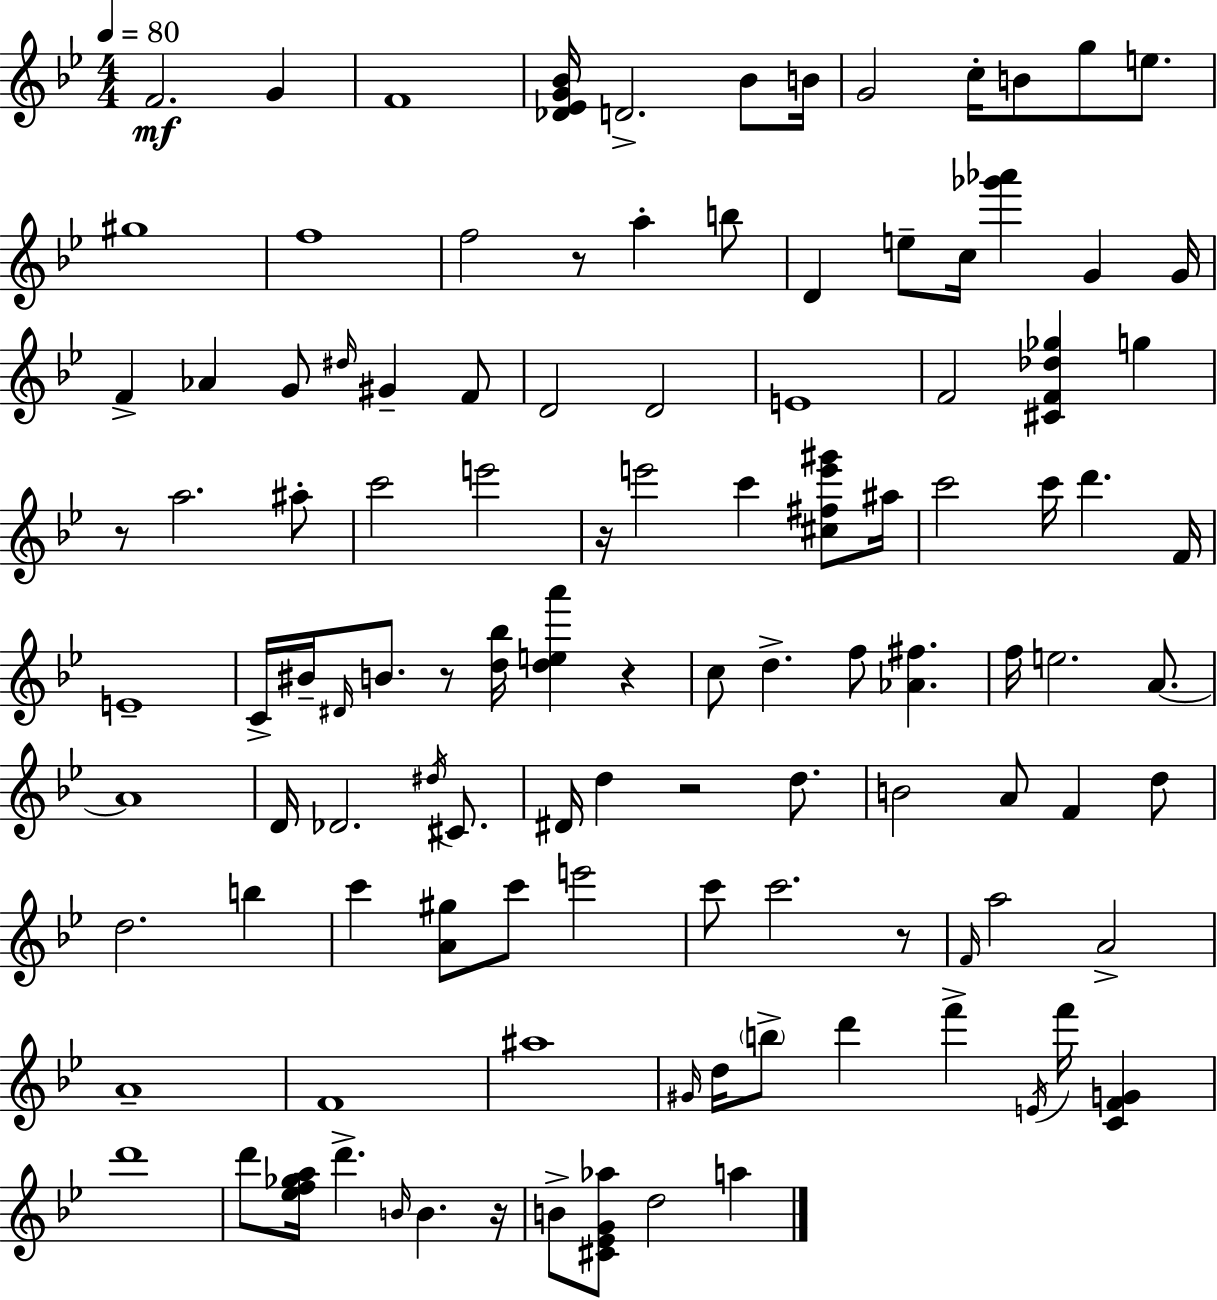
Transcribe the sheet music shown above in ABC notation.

X:1
T:
M:4/4
L:1/8
Q:1/4=80
K:Gm
!mf!F6 G2 | F8 | [_DEGB]/2 !accent!=D6 B =B/2 | G4 .c/2 =B g =e3/2 |
^g8 | f8 | f4 z .a2 =b | D2 !tenuto!=e c/2 [_g'_a']2 =G2 =G/2 |
!accent!F2 _A2 G {^d/2} !tenuto!^G2 F | D4 D4 | =E8 | F4 [^CF_d_g]2 =g2 |
z a6 .^a | c'4 =e'4 | z/2 =e'4 c'2 [^c^f=e'^g'] ^a/2 | c'4 c'/2 d'3 F/2 |
!tenuto!=E8 | !accent!C/2 !tenuto!^B/2 {^D/2} =B3/2 z [=d_b]/2 [=d=ea']2 z2 | c !accent!d3 f [_A^f]3 | f/2 =e6 A3/2- |
A8 | D/2 _D6 {/^d/2} ^C3/2 | ^D/2 =d2 z4 =d3/2 | =B4 A F2 d |
d6 =b2 | c'2 [A^g] c' =e'4 | c' c'6 z | {F/2} a4 !accent!A4 |
!tenuto!A8 | F8 | ^a8 | {^G/2} d/2 !accent!=b d'2 !accent!f'2 {/=E/2} f'/2 [CF=G]2 |
d'8 | d' [ef_ga]/2 !accent!d'3 {=B/2} =B3 z/2 | !accent!=B [^CEG_a] d4 =a2 |]